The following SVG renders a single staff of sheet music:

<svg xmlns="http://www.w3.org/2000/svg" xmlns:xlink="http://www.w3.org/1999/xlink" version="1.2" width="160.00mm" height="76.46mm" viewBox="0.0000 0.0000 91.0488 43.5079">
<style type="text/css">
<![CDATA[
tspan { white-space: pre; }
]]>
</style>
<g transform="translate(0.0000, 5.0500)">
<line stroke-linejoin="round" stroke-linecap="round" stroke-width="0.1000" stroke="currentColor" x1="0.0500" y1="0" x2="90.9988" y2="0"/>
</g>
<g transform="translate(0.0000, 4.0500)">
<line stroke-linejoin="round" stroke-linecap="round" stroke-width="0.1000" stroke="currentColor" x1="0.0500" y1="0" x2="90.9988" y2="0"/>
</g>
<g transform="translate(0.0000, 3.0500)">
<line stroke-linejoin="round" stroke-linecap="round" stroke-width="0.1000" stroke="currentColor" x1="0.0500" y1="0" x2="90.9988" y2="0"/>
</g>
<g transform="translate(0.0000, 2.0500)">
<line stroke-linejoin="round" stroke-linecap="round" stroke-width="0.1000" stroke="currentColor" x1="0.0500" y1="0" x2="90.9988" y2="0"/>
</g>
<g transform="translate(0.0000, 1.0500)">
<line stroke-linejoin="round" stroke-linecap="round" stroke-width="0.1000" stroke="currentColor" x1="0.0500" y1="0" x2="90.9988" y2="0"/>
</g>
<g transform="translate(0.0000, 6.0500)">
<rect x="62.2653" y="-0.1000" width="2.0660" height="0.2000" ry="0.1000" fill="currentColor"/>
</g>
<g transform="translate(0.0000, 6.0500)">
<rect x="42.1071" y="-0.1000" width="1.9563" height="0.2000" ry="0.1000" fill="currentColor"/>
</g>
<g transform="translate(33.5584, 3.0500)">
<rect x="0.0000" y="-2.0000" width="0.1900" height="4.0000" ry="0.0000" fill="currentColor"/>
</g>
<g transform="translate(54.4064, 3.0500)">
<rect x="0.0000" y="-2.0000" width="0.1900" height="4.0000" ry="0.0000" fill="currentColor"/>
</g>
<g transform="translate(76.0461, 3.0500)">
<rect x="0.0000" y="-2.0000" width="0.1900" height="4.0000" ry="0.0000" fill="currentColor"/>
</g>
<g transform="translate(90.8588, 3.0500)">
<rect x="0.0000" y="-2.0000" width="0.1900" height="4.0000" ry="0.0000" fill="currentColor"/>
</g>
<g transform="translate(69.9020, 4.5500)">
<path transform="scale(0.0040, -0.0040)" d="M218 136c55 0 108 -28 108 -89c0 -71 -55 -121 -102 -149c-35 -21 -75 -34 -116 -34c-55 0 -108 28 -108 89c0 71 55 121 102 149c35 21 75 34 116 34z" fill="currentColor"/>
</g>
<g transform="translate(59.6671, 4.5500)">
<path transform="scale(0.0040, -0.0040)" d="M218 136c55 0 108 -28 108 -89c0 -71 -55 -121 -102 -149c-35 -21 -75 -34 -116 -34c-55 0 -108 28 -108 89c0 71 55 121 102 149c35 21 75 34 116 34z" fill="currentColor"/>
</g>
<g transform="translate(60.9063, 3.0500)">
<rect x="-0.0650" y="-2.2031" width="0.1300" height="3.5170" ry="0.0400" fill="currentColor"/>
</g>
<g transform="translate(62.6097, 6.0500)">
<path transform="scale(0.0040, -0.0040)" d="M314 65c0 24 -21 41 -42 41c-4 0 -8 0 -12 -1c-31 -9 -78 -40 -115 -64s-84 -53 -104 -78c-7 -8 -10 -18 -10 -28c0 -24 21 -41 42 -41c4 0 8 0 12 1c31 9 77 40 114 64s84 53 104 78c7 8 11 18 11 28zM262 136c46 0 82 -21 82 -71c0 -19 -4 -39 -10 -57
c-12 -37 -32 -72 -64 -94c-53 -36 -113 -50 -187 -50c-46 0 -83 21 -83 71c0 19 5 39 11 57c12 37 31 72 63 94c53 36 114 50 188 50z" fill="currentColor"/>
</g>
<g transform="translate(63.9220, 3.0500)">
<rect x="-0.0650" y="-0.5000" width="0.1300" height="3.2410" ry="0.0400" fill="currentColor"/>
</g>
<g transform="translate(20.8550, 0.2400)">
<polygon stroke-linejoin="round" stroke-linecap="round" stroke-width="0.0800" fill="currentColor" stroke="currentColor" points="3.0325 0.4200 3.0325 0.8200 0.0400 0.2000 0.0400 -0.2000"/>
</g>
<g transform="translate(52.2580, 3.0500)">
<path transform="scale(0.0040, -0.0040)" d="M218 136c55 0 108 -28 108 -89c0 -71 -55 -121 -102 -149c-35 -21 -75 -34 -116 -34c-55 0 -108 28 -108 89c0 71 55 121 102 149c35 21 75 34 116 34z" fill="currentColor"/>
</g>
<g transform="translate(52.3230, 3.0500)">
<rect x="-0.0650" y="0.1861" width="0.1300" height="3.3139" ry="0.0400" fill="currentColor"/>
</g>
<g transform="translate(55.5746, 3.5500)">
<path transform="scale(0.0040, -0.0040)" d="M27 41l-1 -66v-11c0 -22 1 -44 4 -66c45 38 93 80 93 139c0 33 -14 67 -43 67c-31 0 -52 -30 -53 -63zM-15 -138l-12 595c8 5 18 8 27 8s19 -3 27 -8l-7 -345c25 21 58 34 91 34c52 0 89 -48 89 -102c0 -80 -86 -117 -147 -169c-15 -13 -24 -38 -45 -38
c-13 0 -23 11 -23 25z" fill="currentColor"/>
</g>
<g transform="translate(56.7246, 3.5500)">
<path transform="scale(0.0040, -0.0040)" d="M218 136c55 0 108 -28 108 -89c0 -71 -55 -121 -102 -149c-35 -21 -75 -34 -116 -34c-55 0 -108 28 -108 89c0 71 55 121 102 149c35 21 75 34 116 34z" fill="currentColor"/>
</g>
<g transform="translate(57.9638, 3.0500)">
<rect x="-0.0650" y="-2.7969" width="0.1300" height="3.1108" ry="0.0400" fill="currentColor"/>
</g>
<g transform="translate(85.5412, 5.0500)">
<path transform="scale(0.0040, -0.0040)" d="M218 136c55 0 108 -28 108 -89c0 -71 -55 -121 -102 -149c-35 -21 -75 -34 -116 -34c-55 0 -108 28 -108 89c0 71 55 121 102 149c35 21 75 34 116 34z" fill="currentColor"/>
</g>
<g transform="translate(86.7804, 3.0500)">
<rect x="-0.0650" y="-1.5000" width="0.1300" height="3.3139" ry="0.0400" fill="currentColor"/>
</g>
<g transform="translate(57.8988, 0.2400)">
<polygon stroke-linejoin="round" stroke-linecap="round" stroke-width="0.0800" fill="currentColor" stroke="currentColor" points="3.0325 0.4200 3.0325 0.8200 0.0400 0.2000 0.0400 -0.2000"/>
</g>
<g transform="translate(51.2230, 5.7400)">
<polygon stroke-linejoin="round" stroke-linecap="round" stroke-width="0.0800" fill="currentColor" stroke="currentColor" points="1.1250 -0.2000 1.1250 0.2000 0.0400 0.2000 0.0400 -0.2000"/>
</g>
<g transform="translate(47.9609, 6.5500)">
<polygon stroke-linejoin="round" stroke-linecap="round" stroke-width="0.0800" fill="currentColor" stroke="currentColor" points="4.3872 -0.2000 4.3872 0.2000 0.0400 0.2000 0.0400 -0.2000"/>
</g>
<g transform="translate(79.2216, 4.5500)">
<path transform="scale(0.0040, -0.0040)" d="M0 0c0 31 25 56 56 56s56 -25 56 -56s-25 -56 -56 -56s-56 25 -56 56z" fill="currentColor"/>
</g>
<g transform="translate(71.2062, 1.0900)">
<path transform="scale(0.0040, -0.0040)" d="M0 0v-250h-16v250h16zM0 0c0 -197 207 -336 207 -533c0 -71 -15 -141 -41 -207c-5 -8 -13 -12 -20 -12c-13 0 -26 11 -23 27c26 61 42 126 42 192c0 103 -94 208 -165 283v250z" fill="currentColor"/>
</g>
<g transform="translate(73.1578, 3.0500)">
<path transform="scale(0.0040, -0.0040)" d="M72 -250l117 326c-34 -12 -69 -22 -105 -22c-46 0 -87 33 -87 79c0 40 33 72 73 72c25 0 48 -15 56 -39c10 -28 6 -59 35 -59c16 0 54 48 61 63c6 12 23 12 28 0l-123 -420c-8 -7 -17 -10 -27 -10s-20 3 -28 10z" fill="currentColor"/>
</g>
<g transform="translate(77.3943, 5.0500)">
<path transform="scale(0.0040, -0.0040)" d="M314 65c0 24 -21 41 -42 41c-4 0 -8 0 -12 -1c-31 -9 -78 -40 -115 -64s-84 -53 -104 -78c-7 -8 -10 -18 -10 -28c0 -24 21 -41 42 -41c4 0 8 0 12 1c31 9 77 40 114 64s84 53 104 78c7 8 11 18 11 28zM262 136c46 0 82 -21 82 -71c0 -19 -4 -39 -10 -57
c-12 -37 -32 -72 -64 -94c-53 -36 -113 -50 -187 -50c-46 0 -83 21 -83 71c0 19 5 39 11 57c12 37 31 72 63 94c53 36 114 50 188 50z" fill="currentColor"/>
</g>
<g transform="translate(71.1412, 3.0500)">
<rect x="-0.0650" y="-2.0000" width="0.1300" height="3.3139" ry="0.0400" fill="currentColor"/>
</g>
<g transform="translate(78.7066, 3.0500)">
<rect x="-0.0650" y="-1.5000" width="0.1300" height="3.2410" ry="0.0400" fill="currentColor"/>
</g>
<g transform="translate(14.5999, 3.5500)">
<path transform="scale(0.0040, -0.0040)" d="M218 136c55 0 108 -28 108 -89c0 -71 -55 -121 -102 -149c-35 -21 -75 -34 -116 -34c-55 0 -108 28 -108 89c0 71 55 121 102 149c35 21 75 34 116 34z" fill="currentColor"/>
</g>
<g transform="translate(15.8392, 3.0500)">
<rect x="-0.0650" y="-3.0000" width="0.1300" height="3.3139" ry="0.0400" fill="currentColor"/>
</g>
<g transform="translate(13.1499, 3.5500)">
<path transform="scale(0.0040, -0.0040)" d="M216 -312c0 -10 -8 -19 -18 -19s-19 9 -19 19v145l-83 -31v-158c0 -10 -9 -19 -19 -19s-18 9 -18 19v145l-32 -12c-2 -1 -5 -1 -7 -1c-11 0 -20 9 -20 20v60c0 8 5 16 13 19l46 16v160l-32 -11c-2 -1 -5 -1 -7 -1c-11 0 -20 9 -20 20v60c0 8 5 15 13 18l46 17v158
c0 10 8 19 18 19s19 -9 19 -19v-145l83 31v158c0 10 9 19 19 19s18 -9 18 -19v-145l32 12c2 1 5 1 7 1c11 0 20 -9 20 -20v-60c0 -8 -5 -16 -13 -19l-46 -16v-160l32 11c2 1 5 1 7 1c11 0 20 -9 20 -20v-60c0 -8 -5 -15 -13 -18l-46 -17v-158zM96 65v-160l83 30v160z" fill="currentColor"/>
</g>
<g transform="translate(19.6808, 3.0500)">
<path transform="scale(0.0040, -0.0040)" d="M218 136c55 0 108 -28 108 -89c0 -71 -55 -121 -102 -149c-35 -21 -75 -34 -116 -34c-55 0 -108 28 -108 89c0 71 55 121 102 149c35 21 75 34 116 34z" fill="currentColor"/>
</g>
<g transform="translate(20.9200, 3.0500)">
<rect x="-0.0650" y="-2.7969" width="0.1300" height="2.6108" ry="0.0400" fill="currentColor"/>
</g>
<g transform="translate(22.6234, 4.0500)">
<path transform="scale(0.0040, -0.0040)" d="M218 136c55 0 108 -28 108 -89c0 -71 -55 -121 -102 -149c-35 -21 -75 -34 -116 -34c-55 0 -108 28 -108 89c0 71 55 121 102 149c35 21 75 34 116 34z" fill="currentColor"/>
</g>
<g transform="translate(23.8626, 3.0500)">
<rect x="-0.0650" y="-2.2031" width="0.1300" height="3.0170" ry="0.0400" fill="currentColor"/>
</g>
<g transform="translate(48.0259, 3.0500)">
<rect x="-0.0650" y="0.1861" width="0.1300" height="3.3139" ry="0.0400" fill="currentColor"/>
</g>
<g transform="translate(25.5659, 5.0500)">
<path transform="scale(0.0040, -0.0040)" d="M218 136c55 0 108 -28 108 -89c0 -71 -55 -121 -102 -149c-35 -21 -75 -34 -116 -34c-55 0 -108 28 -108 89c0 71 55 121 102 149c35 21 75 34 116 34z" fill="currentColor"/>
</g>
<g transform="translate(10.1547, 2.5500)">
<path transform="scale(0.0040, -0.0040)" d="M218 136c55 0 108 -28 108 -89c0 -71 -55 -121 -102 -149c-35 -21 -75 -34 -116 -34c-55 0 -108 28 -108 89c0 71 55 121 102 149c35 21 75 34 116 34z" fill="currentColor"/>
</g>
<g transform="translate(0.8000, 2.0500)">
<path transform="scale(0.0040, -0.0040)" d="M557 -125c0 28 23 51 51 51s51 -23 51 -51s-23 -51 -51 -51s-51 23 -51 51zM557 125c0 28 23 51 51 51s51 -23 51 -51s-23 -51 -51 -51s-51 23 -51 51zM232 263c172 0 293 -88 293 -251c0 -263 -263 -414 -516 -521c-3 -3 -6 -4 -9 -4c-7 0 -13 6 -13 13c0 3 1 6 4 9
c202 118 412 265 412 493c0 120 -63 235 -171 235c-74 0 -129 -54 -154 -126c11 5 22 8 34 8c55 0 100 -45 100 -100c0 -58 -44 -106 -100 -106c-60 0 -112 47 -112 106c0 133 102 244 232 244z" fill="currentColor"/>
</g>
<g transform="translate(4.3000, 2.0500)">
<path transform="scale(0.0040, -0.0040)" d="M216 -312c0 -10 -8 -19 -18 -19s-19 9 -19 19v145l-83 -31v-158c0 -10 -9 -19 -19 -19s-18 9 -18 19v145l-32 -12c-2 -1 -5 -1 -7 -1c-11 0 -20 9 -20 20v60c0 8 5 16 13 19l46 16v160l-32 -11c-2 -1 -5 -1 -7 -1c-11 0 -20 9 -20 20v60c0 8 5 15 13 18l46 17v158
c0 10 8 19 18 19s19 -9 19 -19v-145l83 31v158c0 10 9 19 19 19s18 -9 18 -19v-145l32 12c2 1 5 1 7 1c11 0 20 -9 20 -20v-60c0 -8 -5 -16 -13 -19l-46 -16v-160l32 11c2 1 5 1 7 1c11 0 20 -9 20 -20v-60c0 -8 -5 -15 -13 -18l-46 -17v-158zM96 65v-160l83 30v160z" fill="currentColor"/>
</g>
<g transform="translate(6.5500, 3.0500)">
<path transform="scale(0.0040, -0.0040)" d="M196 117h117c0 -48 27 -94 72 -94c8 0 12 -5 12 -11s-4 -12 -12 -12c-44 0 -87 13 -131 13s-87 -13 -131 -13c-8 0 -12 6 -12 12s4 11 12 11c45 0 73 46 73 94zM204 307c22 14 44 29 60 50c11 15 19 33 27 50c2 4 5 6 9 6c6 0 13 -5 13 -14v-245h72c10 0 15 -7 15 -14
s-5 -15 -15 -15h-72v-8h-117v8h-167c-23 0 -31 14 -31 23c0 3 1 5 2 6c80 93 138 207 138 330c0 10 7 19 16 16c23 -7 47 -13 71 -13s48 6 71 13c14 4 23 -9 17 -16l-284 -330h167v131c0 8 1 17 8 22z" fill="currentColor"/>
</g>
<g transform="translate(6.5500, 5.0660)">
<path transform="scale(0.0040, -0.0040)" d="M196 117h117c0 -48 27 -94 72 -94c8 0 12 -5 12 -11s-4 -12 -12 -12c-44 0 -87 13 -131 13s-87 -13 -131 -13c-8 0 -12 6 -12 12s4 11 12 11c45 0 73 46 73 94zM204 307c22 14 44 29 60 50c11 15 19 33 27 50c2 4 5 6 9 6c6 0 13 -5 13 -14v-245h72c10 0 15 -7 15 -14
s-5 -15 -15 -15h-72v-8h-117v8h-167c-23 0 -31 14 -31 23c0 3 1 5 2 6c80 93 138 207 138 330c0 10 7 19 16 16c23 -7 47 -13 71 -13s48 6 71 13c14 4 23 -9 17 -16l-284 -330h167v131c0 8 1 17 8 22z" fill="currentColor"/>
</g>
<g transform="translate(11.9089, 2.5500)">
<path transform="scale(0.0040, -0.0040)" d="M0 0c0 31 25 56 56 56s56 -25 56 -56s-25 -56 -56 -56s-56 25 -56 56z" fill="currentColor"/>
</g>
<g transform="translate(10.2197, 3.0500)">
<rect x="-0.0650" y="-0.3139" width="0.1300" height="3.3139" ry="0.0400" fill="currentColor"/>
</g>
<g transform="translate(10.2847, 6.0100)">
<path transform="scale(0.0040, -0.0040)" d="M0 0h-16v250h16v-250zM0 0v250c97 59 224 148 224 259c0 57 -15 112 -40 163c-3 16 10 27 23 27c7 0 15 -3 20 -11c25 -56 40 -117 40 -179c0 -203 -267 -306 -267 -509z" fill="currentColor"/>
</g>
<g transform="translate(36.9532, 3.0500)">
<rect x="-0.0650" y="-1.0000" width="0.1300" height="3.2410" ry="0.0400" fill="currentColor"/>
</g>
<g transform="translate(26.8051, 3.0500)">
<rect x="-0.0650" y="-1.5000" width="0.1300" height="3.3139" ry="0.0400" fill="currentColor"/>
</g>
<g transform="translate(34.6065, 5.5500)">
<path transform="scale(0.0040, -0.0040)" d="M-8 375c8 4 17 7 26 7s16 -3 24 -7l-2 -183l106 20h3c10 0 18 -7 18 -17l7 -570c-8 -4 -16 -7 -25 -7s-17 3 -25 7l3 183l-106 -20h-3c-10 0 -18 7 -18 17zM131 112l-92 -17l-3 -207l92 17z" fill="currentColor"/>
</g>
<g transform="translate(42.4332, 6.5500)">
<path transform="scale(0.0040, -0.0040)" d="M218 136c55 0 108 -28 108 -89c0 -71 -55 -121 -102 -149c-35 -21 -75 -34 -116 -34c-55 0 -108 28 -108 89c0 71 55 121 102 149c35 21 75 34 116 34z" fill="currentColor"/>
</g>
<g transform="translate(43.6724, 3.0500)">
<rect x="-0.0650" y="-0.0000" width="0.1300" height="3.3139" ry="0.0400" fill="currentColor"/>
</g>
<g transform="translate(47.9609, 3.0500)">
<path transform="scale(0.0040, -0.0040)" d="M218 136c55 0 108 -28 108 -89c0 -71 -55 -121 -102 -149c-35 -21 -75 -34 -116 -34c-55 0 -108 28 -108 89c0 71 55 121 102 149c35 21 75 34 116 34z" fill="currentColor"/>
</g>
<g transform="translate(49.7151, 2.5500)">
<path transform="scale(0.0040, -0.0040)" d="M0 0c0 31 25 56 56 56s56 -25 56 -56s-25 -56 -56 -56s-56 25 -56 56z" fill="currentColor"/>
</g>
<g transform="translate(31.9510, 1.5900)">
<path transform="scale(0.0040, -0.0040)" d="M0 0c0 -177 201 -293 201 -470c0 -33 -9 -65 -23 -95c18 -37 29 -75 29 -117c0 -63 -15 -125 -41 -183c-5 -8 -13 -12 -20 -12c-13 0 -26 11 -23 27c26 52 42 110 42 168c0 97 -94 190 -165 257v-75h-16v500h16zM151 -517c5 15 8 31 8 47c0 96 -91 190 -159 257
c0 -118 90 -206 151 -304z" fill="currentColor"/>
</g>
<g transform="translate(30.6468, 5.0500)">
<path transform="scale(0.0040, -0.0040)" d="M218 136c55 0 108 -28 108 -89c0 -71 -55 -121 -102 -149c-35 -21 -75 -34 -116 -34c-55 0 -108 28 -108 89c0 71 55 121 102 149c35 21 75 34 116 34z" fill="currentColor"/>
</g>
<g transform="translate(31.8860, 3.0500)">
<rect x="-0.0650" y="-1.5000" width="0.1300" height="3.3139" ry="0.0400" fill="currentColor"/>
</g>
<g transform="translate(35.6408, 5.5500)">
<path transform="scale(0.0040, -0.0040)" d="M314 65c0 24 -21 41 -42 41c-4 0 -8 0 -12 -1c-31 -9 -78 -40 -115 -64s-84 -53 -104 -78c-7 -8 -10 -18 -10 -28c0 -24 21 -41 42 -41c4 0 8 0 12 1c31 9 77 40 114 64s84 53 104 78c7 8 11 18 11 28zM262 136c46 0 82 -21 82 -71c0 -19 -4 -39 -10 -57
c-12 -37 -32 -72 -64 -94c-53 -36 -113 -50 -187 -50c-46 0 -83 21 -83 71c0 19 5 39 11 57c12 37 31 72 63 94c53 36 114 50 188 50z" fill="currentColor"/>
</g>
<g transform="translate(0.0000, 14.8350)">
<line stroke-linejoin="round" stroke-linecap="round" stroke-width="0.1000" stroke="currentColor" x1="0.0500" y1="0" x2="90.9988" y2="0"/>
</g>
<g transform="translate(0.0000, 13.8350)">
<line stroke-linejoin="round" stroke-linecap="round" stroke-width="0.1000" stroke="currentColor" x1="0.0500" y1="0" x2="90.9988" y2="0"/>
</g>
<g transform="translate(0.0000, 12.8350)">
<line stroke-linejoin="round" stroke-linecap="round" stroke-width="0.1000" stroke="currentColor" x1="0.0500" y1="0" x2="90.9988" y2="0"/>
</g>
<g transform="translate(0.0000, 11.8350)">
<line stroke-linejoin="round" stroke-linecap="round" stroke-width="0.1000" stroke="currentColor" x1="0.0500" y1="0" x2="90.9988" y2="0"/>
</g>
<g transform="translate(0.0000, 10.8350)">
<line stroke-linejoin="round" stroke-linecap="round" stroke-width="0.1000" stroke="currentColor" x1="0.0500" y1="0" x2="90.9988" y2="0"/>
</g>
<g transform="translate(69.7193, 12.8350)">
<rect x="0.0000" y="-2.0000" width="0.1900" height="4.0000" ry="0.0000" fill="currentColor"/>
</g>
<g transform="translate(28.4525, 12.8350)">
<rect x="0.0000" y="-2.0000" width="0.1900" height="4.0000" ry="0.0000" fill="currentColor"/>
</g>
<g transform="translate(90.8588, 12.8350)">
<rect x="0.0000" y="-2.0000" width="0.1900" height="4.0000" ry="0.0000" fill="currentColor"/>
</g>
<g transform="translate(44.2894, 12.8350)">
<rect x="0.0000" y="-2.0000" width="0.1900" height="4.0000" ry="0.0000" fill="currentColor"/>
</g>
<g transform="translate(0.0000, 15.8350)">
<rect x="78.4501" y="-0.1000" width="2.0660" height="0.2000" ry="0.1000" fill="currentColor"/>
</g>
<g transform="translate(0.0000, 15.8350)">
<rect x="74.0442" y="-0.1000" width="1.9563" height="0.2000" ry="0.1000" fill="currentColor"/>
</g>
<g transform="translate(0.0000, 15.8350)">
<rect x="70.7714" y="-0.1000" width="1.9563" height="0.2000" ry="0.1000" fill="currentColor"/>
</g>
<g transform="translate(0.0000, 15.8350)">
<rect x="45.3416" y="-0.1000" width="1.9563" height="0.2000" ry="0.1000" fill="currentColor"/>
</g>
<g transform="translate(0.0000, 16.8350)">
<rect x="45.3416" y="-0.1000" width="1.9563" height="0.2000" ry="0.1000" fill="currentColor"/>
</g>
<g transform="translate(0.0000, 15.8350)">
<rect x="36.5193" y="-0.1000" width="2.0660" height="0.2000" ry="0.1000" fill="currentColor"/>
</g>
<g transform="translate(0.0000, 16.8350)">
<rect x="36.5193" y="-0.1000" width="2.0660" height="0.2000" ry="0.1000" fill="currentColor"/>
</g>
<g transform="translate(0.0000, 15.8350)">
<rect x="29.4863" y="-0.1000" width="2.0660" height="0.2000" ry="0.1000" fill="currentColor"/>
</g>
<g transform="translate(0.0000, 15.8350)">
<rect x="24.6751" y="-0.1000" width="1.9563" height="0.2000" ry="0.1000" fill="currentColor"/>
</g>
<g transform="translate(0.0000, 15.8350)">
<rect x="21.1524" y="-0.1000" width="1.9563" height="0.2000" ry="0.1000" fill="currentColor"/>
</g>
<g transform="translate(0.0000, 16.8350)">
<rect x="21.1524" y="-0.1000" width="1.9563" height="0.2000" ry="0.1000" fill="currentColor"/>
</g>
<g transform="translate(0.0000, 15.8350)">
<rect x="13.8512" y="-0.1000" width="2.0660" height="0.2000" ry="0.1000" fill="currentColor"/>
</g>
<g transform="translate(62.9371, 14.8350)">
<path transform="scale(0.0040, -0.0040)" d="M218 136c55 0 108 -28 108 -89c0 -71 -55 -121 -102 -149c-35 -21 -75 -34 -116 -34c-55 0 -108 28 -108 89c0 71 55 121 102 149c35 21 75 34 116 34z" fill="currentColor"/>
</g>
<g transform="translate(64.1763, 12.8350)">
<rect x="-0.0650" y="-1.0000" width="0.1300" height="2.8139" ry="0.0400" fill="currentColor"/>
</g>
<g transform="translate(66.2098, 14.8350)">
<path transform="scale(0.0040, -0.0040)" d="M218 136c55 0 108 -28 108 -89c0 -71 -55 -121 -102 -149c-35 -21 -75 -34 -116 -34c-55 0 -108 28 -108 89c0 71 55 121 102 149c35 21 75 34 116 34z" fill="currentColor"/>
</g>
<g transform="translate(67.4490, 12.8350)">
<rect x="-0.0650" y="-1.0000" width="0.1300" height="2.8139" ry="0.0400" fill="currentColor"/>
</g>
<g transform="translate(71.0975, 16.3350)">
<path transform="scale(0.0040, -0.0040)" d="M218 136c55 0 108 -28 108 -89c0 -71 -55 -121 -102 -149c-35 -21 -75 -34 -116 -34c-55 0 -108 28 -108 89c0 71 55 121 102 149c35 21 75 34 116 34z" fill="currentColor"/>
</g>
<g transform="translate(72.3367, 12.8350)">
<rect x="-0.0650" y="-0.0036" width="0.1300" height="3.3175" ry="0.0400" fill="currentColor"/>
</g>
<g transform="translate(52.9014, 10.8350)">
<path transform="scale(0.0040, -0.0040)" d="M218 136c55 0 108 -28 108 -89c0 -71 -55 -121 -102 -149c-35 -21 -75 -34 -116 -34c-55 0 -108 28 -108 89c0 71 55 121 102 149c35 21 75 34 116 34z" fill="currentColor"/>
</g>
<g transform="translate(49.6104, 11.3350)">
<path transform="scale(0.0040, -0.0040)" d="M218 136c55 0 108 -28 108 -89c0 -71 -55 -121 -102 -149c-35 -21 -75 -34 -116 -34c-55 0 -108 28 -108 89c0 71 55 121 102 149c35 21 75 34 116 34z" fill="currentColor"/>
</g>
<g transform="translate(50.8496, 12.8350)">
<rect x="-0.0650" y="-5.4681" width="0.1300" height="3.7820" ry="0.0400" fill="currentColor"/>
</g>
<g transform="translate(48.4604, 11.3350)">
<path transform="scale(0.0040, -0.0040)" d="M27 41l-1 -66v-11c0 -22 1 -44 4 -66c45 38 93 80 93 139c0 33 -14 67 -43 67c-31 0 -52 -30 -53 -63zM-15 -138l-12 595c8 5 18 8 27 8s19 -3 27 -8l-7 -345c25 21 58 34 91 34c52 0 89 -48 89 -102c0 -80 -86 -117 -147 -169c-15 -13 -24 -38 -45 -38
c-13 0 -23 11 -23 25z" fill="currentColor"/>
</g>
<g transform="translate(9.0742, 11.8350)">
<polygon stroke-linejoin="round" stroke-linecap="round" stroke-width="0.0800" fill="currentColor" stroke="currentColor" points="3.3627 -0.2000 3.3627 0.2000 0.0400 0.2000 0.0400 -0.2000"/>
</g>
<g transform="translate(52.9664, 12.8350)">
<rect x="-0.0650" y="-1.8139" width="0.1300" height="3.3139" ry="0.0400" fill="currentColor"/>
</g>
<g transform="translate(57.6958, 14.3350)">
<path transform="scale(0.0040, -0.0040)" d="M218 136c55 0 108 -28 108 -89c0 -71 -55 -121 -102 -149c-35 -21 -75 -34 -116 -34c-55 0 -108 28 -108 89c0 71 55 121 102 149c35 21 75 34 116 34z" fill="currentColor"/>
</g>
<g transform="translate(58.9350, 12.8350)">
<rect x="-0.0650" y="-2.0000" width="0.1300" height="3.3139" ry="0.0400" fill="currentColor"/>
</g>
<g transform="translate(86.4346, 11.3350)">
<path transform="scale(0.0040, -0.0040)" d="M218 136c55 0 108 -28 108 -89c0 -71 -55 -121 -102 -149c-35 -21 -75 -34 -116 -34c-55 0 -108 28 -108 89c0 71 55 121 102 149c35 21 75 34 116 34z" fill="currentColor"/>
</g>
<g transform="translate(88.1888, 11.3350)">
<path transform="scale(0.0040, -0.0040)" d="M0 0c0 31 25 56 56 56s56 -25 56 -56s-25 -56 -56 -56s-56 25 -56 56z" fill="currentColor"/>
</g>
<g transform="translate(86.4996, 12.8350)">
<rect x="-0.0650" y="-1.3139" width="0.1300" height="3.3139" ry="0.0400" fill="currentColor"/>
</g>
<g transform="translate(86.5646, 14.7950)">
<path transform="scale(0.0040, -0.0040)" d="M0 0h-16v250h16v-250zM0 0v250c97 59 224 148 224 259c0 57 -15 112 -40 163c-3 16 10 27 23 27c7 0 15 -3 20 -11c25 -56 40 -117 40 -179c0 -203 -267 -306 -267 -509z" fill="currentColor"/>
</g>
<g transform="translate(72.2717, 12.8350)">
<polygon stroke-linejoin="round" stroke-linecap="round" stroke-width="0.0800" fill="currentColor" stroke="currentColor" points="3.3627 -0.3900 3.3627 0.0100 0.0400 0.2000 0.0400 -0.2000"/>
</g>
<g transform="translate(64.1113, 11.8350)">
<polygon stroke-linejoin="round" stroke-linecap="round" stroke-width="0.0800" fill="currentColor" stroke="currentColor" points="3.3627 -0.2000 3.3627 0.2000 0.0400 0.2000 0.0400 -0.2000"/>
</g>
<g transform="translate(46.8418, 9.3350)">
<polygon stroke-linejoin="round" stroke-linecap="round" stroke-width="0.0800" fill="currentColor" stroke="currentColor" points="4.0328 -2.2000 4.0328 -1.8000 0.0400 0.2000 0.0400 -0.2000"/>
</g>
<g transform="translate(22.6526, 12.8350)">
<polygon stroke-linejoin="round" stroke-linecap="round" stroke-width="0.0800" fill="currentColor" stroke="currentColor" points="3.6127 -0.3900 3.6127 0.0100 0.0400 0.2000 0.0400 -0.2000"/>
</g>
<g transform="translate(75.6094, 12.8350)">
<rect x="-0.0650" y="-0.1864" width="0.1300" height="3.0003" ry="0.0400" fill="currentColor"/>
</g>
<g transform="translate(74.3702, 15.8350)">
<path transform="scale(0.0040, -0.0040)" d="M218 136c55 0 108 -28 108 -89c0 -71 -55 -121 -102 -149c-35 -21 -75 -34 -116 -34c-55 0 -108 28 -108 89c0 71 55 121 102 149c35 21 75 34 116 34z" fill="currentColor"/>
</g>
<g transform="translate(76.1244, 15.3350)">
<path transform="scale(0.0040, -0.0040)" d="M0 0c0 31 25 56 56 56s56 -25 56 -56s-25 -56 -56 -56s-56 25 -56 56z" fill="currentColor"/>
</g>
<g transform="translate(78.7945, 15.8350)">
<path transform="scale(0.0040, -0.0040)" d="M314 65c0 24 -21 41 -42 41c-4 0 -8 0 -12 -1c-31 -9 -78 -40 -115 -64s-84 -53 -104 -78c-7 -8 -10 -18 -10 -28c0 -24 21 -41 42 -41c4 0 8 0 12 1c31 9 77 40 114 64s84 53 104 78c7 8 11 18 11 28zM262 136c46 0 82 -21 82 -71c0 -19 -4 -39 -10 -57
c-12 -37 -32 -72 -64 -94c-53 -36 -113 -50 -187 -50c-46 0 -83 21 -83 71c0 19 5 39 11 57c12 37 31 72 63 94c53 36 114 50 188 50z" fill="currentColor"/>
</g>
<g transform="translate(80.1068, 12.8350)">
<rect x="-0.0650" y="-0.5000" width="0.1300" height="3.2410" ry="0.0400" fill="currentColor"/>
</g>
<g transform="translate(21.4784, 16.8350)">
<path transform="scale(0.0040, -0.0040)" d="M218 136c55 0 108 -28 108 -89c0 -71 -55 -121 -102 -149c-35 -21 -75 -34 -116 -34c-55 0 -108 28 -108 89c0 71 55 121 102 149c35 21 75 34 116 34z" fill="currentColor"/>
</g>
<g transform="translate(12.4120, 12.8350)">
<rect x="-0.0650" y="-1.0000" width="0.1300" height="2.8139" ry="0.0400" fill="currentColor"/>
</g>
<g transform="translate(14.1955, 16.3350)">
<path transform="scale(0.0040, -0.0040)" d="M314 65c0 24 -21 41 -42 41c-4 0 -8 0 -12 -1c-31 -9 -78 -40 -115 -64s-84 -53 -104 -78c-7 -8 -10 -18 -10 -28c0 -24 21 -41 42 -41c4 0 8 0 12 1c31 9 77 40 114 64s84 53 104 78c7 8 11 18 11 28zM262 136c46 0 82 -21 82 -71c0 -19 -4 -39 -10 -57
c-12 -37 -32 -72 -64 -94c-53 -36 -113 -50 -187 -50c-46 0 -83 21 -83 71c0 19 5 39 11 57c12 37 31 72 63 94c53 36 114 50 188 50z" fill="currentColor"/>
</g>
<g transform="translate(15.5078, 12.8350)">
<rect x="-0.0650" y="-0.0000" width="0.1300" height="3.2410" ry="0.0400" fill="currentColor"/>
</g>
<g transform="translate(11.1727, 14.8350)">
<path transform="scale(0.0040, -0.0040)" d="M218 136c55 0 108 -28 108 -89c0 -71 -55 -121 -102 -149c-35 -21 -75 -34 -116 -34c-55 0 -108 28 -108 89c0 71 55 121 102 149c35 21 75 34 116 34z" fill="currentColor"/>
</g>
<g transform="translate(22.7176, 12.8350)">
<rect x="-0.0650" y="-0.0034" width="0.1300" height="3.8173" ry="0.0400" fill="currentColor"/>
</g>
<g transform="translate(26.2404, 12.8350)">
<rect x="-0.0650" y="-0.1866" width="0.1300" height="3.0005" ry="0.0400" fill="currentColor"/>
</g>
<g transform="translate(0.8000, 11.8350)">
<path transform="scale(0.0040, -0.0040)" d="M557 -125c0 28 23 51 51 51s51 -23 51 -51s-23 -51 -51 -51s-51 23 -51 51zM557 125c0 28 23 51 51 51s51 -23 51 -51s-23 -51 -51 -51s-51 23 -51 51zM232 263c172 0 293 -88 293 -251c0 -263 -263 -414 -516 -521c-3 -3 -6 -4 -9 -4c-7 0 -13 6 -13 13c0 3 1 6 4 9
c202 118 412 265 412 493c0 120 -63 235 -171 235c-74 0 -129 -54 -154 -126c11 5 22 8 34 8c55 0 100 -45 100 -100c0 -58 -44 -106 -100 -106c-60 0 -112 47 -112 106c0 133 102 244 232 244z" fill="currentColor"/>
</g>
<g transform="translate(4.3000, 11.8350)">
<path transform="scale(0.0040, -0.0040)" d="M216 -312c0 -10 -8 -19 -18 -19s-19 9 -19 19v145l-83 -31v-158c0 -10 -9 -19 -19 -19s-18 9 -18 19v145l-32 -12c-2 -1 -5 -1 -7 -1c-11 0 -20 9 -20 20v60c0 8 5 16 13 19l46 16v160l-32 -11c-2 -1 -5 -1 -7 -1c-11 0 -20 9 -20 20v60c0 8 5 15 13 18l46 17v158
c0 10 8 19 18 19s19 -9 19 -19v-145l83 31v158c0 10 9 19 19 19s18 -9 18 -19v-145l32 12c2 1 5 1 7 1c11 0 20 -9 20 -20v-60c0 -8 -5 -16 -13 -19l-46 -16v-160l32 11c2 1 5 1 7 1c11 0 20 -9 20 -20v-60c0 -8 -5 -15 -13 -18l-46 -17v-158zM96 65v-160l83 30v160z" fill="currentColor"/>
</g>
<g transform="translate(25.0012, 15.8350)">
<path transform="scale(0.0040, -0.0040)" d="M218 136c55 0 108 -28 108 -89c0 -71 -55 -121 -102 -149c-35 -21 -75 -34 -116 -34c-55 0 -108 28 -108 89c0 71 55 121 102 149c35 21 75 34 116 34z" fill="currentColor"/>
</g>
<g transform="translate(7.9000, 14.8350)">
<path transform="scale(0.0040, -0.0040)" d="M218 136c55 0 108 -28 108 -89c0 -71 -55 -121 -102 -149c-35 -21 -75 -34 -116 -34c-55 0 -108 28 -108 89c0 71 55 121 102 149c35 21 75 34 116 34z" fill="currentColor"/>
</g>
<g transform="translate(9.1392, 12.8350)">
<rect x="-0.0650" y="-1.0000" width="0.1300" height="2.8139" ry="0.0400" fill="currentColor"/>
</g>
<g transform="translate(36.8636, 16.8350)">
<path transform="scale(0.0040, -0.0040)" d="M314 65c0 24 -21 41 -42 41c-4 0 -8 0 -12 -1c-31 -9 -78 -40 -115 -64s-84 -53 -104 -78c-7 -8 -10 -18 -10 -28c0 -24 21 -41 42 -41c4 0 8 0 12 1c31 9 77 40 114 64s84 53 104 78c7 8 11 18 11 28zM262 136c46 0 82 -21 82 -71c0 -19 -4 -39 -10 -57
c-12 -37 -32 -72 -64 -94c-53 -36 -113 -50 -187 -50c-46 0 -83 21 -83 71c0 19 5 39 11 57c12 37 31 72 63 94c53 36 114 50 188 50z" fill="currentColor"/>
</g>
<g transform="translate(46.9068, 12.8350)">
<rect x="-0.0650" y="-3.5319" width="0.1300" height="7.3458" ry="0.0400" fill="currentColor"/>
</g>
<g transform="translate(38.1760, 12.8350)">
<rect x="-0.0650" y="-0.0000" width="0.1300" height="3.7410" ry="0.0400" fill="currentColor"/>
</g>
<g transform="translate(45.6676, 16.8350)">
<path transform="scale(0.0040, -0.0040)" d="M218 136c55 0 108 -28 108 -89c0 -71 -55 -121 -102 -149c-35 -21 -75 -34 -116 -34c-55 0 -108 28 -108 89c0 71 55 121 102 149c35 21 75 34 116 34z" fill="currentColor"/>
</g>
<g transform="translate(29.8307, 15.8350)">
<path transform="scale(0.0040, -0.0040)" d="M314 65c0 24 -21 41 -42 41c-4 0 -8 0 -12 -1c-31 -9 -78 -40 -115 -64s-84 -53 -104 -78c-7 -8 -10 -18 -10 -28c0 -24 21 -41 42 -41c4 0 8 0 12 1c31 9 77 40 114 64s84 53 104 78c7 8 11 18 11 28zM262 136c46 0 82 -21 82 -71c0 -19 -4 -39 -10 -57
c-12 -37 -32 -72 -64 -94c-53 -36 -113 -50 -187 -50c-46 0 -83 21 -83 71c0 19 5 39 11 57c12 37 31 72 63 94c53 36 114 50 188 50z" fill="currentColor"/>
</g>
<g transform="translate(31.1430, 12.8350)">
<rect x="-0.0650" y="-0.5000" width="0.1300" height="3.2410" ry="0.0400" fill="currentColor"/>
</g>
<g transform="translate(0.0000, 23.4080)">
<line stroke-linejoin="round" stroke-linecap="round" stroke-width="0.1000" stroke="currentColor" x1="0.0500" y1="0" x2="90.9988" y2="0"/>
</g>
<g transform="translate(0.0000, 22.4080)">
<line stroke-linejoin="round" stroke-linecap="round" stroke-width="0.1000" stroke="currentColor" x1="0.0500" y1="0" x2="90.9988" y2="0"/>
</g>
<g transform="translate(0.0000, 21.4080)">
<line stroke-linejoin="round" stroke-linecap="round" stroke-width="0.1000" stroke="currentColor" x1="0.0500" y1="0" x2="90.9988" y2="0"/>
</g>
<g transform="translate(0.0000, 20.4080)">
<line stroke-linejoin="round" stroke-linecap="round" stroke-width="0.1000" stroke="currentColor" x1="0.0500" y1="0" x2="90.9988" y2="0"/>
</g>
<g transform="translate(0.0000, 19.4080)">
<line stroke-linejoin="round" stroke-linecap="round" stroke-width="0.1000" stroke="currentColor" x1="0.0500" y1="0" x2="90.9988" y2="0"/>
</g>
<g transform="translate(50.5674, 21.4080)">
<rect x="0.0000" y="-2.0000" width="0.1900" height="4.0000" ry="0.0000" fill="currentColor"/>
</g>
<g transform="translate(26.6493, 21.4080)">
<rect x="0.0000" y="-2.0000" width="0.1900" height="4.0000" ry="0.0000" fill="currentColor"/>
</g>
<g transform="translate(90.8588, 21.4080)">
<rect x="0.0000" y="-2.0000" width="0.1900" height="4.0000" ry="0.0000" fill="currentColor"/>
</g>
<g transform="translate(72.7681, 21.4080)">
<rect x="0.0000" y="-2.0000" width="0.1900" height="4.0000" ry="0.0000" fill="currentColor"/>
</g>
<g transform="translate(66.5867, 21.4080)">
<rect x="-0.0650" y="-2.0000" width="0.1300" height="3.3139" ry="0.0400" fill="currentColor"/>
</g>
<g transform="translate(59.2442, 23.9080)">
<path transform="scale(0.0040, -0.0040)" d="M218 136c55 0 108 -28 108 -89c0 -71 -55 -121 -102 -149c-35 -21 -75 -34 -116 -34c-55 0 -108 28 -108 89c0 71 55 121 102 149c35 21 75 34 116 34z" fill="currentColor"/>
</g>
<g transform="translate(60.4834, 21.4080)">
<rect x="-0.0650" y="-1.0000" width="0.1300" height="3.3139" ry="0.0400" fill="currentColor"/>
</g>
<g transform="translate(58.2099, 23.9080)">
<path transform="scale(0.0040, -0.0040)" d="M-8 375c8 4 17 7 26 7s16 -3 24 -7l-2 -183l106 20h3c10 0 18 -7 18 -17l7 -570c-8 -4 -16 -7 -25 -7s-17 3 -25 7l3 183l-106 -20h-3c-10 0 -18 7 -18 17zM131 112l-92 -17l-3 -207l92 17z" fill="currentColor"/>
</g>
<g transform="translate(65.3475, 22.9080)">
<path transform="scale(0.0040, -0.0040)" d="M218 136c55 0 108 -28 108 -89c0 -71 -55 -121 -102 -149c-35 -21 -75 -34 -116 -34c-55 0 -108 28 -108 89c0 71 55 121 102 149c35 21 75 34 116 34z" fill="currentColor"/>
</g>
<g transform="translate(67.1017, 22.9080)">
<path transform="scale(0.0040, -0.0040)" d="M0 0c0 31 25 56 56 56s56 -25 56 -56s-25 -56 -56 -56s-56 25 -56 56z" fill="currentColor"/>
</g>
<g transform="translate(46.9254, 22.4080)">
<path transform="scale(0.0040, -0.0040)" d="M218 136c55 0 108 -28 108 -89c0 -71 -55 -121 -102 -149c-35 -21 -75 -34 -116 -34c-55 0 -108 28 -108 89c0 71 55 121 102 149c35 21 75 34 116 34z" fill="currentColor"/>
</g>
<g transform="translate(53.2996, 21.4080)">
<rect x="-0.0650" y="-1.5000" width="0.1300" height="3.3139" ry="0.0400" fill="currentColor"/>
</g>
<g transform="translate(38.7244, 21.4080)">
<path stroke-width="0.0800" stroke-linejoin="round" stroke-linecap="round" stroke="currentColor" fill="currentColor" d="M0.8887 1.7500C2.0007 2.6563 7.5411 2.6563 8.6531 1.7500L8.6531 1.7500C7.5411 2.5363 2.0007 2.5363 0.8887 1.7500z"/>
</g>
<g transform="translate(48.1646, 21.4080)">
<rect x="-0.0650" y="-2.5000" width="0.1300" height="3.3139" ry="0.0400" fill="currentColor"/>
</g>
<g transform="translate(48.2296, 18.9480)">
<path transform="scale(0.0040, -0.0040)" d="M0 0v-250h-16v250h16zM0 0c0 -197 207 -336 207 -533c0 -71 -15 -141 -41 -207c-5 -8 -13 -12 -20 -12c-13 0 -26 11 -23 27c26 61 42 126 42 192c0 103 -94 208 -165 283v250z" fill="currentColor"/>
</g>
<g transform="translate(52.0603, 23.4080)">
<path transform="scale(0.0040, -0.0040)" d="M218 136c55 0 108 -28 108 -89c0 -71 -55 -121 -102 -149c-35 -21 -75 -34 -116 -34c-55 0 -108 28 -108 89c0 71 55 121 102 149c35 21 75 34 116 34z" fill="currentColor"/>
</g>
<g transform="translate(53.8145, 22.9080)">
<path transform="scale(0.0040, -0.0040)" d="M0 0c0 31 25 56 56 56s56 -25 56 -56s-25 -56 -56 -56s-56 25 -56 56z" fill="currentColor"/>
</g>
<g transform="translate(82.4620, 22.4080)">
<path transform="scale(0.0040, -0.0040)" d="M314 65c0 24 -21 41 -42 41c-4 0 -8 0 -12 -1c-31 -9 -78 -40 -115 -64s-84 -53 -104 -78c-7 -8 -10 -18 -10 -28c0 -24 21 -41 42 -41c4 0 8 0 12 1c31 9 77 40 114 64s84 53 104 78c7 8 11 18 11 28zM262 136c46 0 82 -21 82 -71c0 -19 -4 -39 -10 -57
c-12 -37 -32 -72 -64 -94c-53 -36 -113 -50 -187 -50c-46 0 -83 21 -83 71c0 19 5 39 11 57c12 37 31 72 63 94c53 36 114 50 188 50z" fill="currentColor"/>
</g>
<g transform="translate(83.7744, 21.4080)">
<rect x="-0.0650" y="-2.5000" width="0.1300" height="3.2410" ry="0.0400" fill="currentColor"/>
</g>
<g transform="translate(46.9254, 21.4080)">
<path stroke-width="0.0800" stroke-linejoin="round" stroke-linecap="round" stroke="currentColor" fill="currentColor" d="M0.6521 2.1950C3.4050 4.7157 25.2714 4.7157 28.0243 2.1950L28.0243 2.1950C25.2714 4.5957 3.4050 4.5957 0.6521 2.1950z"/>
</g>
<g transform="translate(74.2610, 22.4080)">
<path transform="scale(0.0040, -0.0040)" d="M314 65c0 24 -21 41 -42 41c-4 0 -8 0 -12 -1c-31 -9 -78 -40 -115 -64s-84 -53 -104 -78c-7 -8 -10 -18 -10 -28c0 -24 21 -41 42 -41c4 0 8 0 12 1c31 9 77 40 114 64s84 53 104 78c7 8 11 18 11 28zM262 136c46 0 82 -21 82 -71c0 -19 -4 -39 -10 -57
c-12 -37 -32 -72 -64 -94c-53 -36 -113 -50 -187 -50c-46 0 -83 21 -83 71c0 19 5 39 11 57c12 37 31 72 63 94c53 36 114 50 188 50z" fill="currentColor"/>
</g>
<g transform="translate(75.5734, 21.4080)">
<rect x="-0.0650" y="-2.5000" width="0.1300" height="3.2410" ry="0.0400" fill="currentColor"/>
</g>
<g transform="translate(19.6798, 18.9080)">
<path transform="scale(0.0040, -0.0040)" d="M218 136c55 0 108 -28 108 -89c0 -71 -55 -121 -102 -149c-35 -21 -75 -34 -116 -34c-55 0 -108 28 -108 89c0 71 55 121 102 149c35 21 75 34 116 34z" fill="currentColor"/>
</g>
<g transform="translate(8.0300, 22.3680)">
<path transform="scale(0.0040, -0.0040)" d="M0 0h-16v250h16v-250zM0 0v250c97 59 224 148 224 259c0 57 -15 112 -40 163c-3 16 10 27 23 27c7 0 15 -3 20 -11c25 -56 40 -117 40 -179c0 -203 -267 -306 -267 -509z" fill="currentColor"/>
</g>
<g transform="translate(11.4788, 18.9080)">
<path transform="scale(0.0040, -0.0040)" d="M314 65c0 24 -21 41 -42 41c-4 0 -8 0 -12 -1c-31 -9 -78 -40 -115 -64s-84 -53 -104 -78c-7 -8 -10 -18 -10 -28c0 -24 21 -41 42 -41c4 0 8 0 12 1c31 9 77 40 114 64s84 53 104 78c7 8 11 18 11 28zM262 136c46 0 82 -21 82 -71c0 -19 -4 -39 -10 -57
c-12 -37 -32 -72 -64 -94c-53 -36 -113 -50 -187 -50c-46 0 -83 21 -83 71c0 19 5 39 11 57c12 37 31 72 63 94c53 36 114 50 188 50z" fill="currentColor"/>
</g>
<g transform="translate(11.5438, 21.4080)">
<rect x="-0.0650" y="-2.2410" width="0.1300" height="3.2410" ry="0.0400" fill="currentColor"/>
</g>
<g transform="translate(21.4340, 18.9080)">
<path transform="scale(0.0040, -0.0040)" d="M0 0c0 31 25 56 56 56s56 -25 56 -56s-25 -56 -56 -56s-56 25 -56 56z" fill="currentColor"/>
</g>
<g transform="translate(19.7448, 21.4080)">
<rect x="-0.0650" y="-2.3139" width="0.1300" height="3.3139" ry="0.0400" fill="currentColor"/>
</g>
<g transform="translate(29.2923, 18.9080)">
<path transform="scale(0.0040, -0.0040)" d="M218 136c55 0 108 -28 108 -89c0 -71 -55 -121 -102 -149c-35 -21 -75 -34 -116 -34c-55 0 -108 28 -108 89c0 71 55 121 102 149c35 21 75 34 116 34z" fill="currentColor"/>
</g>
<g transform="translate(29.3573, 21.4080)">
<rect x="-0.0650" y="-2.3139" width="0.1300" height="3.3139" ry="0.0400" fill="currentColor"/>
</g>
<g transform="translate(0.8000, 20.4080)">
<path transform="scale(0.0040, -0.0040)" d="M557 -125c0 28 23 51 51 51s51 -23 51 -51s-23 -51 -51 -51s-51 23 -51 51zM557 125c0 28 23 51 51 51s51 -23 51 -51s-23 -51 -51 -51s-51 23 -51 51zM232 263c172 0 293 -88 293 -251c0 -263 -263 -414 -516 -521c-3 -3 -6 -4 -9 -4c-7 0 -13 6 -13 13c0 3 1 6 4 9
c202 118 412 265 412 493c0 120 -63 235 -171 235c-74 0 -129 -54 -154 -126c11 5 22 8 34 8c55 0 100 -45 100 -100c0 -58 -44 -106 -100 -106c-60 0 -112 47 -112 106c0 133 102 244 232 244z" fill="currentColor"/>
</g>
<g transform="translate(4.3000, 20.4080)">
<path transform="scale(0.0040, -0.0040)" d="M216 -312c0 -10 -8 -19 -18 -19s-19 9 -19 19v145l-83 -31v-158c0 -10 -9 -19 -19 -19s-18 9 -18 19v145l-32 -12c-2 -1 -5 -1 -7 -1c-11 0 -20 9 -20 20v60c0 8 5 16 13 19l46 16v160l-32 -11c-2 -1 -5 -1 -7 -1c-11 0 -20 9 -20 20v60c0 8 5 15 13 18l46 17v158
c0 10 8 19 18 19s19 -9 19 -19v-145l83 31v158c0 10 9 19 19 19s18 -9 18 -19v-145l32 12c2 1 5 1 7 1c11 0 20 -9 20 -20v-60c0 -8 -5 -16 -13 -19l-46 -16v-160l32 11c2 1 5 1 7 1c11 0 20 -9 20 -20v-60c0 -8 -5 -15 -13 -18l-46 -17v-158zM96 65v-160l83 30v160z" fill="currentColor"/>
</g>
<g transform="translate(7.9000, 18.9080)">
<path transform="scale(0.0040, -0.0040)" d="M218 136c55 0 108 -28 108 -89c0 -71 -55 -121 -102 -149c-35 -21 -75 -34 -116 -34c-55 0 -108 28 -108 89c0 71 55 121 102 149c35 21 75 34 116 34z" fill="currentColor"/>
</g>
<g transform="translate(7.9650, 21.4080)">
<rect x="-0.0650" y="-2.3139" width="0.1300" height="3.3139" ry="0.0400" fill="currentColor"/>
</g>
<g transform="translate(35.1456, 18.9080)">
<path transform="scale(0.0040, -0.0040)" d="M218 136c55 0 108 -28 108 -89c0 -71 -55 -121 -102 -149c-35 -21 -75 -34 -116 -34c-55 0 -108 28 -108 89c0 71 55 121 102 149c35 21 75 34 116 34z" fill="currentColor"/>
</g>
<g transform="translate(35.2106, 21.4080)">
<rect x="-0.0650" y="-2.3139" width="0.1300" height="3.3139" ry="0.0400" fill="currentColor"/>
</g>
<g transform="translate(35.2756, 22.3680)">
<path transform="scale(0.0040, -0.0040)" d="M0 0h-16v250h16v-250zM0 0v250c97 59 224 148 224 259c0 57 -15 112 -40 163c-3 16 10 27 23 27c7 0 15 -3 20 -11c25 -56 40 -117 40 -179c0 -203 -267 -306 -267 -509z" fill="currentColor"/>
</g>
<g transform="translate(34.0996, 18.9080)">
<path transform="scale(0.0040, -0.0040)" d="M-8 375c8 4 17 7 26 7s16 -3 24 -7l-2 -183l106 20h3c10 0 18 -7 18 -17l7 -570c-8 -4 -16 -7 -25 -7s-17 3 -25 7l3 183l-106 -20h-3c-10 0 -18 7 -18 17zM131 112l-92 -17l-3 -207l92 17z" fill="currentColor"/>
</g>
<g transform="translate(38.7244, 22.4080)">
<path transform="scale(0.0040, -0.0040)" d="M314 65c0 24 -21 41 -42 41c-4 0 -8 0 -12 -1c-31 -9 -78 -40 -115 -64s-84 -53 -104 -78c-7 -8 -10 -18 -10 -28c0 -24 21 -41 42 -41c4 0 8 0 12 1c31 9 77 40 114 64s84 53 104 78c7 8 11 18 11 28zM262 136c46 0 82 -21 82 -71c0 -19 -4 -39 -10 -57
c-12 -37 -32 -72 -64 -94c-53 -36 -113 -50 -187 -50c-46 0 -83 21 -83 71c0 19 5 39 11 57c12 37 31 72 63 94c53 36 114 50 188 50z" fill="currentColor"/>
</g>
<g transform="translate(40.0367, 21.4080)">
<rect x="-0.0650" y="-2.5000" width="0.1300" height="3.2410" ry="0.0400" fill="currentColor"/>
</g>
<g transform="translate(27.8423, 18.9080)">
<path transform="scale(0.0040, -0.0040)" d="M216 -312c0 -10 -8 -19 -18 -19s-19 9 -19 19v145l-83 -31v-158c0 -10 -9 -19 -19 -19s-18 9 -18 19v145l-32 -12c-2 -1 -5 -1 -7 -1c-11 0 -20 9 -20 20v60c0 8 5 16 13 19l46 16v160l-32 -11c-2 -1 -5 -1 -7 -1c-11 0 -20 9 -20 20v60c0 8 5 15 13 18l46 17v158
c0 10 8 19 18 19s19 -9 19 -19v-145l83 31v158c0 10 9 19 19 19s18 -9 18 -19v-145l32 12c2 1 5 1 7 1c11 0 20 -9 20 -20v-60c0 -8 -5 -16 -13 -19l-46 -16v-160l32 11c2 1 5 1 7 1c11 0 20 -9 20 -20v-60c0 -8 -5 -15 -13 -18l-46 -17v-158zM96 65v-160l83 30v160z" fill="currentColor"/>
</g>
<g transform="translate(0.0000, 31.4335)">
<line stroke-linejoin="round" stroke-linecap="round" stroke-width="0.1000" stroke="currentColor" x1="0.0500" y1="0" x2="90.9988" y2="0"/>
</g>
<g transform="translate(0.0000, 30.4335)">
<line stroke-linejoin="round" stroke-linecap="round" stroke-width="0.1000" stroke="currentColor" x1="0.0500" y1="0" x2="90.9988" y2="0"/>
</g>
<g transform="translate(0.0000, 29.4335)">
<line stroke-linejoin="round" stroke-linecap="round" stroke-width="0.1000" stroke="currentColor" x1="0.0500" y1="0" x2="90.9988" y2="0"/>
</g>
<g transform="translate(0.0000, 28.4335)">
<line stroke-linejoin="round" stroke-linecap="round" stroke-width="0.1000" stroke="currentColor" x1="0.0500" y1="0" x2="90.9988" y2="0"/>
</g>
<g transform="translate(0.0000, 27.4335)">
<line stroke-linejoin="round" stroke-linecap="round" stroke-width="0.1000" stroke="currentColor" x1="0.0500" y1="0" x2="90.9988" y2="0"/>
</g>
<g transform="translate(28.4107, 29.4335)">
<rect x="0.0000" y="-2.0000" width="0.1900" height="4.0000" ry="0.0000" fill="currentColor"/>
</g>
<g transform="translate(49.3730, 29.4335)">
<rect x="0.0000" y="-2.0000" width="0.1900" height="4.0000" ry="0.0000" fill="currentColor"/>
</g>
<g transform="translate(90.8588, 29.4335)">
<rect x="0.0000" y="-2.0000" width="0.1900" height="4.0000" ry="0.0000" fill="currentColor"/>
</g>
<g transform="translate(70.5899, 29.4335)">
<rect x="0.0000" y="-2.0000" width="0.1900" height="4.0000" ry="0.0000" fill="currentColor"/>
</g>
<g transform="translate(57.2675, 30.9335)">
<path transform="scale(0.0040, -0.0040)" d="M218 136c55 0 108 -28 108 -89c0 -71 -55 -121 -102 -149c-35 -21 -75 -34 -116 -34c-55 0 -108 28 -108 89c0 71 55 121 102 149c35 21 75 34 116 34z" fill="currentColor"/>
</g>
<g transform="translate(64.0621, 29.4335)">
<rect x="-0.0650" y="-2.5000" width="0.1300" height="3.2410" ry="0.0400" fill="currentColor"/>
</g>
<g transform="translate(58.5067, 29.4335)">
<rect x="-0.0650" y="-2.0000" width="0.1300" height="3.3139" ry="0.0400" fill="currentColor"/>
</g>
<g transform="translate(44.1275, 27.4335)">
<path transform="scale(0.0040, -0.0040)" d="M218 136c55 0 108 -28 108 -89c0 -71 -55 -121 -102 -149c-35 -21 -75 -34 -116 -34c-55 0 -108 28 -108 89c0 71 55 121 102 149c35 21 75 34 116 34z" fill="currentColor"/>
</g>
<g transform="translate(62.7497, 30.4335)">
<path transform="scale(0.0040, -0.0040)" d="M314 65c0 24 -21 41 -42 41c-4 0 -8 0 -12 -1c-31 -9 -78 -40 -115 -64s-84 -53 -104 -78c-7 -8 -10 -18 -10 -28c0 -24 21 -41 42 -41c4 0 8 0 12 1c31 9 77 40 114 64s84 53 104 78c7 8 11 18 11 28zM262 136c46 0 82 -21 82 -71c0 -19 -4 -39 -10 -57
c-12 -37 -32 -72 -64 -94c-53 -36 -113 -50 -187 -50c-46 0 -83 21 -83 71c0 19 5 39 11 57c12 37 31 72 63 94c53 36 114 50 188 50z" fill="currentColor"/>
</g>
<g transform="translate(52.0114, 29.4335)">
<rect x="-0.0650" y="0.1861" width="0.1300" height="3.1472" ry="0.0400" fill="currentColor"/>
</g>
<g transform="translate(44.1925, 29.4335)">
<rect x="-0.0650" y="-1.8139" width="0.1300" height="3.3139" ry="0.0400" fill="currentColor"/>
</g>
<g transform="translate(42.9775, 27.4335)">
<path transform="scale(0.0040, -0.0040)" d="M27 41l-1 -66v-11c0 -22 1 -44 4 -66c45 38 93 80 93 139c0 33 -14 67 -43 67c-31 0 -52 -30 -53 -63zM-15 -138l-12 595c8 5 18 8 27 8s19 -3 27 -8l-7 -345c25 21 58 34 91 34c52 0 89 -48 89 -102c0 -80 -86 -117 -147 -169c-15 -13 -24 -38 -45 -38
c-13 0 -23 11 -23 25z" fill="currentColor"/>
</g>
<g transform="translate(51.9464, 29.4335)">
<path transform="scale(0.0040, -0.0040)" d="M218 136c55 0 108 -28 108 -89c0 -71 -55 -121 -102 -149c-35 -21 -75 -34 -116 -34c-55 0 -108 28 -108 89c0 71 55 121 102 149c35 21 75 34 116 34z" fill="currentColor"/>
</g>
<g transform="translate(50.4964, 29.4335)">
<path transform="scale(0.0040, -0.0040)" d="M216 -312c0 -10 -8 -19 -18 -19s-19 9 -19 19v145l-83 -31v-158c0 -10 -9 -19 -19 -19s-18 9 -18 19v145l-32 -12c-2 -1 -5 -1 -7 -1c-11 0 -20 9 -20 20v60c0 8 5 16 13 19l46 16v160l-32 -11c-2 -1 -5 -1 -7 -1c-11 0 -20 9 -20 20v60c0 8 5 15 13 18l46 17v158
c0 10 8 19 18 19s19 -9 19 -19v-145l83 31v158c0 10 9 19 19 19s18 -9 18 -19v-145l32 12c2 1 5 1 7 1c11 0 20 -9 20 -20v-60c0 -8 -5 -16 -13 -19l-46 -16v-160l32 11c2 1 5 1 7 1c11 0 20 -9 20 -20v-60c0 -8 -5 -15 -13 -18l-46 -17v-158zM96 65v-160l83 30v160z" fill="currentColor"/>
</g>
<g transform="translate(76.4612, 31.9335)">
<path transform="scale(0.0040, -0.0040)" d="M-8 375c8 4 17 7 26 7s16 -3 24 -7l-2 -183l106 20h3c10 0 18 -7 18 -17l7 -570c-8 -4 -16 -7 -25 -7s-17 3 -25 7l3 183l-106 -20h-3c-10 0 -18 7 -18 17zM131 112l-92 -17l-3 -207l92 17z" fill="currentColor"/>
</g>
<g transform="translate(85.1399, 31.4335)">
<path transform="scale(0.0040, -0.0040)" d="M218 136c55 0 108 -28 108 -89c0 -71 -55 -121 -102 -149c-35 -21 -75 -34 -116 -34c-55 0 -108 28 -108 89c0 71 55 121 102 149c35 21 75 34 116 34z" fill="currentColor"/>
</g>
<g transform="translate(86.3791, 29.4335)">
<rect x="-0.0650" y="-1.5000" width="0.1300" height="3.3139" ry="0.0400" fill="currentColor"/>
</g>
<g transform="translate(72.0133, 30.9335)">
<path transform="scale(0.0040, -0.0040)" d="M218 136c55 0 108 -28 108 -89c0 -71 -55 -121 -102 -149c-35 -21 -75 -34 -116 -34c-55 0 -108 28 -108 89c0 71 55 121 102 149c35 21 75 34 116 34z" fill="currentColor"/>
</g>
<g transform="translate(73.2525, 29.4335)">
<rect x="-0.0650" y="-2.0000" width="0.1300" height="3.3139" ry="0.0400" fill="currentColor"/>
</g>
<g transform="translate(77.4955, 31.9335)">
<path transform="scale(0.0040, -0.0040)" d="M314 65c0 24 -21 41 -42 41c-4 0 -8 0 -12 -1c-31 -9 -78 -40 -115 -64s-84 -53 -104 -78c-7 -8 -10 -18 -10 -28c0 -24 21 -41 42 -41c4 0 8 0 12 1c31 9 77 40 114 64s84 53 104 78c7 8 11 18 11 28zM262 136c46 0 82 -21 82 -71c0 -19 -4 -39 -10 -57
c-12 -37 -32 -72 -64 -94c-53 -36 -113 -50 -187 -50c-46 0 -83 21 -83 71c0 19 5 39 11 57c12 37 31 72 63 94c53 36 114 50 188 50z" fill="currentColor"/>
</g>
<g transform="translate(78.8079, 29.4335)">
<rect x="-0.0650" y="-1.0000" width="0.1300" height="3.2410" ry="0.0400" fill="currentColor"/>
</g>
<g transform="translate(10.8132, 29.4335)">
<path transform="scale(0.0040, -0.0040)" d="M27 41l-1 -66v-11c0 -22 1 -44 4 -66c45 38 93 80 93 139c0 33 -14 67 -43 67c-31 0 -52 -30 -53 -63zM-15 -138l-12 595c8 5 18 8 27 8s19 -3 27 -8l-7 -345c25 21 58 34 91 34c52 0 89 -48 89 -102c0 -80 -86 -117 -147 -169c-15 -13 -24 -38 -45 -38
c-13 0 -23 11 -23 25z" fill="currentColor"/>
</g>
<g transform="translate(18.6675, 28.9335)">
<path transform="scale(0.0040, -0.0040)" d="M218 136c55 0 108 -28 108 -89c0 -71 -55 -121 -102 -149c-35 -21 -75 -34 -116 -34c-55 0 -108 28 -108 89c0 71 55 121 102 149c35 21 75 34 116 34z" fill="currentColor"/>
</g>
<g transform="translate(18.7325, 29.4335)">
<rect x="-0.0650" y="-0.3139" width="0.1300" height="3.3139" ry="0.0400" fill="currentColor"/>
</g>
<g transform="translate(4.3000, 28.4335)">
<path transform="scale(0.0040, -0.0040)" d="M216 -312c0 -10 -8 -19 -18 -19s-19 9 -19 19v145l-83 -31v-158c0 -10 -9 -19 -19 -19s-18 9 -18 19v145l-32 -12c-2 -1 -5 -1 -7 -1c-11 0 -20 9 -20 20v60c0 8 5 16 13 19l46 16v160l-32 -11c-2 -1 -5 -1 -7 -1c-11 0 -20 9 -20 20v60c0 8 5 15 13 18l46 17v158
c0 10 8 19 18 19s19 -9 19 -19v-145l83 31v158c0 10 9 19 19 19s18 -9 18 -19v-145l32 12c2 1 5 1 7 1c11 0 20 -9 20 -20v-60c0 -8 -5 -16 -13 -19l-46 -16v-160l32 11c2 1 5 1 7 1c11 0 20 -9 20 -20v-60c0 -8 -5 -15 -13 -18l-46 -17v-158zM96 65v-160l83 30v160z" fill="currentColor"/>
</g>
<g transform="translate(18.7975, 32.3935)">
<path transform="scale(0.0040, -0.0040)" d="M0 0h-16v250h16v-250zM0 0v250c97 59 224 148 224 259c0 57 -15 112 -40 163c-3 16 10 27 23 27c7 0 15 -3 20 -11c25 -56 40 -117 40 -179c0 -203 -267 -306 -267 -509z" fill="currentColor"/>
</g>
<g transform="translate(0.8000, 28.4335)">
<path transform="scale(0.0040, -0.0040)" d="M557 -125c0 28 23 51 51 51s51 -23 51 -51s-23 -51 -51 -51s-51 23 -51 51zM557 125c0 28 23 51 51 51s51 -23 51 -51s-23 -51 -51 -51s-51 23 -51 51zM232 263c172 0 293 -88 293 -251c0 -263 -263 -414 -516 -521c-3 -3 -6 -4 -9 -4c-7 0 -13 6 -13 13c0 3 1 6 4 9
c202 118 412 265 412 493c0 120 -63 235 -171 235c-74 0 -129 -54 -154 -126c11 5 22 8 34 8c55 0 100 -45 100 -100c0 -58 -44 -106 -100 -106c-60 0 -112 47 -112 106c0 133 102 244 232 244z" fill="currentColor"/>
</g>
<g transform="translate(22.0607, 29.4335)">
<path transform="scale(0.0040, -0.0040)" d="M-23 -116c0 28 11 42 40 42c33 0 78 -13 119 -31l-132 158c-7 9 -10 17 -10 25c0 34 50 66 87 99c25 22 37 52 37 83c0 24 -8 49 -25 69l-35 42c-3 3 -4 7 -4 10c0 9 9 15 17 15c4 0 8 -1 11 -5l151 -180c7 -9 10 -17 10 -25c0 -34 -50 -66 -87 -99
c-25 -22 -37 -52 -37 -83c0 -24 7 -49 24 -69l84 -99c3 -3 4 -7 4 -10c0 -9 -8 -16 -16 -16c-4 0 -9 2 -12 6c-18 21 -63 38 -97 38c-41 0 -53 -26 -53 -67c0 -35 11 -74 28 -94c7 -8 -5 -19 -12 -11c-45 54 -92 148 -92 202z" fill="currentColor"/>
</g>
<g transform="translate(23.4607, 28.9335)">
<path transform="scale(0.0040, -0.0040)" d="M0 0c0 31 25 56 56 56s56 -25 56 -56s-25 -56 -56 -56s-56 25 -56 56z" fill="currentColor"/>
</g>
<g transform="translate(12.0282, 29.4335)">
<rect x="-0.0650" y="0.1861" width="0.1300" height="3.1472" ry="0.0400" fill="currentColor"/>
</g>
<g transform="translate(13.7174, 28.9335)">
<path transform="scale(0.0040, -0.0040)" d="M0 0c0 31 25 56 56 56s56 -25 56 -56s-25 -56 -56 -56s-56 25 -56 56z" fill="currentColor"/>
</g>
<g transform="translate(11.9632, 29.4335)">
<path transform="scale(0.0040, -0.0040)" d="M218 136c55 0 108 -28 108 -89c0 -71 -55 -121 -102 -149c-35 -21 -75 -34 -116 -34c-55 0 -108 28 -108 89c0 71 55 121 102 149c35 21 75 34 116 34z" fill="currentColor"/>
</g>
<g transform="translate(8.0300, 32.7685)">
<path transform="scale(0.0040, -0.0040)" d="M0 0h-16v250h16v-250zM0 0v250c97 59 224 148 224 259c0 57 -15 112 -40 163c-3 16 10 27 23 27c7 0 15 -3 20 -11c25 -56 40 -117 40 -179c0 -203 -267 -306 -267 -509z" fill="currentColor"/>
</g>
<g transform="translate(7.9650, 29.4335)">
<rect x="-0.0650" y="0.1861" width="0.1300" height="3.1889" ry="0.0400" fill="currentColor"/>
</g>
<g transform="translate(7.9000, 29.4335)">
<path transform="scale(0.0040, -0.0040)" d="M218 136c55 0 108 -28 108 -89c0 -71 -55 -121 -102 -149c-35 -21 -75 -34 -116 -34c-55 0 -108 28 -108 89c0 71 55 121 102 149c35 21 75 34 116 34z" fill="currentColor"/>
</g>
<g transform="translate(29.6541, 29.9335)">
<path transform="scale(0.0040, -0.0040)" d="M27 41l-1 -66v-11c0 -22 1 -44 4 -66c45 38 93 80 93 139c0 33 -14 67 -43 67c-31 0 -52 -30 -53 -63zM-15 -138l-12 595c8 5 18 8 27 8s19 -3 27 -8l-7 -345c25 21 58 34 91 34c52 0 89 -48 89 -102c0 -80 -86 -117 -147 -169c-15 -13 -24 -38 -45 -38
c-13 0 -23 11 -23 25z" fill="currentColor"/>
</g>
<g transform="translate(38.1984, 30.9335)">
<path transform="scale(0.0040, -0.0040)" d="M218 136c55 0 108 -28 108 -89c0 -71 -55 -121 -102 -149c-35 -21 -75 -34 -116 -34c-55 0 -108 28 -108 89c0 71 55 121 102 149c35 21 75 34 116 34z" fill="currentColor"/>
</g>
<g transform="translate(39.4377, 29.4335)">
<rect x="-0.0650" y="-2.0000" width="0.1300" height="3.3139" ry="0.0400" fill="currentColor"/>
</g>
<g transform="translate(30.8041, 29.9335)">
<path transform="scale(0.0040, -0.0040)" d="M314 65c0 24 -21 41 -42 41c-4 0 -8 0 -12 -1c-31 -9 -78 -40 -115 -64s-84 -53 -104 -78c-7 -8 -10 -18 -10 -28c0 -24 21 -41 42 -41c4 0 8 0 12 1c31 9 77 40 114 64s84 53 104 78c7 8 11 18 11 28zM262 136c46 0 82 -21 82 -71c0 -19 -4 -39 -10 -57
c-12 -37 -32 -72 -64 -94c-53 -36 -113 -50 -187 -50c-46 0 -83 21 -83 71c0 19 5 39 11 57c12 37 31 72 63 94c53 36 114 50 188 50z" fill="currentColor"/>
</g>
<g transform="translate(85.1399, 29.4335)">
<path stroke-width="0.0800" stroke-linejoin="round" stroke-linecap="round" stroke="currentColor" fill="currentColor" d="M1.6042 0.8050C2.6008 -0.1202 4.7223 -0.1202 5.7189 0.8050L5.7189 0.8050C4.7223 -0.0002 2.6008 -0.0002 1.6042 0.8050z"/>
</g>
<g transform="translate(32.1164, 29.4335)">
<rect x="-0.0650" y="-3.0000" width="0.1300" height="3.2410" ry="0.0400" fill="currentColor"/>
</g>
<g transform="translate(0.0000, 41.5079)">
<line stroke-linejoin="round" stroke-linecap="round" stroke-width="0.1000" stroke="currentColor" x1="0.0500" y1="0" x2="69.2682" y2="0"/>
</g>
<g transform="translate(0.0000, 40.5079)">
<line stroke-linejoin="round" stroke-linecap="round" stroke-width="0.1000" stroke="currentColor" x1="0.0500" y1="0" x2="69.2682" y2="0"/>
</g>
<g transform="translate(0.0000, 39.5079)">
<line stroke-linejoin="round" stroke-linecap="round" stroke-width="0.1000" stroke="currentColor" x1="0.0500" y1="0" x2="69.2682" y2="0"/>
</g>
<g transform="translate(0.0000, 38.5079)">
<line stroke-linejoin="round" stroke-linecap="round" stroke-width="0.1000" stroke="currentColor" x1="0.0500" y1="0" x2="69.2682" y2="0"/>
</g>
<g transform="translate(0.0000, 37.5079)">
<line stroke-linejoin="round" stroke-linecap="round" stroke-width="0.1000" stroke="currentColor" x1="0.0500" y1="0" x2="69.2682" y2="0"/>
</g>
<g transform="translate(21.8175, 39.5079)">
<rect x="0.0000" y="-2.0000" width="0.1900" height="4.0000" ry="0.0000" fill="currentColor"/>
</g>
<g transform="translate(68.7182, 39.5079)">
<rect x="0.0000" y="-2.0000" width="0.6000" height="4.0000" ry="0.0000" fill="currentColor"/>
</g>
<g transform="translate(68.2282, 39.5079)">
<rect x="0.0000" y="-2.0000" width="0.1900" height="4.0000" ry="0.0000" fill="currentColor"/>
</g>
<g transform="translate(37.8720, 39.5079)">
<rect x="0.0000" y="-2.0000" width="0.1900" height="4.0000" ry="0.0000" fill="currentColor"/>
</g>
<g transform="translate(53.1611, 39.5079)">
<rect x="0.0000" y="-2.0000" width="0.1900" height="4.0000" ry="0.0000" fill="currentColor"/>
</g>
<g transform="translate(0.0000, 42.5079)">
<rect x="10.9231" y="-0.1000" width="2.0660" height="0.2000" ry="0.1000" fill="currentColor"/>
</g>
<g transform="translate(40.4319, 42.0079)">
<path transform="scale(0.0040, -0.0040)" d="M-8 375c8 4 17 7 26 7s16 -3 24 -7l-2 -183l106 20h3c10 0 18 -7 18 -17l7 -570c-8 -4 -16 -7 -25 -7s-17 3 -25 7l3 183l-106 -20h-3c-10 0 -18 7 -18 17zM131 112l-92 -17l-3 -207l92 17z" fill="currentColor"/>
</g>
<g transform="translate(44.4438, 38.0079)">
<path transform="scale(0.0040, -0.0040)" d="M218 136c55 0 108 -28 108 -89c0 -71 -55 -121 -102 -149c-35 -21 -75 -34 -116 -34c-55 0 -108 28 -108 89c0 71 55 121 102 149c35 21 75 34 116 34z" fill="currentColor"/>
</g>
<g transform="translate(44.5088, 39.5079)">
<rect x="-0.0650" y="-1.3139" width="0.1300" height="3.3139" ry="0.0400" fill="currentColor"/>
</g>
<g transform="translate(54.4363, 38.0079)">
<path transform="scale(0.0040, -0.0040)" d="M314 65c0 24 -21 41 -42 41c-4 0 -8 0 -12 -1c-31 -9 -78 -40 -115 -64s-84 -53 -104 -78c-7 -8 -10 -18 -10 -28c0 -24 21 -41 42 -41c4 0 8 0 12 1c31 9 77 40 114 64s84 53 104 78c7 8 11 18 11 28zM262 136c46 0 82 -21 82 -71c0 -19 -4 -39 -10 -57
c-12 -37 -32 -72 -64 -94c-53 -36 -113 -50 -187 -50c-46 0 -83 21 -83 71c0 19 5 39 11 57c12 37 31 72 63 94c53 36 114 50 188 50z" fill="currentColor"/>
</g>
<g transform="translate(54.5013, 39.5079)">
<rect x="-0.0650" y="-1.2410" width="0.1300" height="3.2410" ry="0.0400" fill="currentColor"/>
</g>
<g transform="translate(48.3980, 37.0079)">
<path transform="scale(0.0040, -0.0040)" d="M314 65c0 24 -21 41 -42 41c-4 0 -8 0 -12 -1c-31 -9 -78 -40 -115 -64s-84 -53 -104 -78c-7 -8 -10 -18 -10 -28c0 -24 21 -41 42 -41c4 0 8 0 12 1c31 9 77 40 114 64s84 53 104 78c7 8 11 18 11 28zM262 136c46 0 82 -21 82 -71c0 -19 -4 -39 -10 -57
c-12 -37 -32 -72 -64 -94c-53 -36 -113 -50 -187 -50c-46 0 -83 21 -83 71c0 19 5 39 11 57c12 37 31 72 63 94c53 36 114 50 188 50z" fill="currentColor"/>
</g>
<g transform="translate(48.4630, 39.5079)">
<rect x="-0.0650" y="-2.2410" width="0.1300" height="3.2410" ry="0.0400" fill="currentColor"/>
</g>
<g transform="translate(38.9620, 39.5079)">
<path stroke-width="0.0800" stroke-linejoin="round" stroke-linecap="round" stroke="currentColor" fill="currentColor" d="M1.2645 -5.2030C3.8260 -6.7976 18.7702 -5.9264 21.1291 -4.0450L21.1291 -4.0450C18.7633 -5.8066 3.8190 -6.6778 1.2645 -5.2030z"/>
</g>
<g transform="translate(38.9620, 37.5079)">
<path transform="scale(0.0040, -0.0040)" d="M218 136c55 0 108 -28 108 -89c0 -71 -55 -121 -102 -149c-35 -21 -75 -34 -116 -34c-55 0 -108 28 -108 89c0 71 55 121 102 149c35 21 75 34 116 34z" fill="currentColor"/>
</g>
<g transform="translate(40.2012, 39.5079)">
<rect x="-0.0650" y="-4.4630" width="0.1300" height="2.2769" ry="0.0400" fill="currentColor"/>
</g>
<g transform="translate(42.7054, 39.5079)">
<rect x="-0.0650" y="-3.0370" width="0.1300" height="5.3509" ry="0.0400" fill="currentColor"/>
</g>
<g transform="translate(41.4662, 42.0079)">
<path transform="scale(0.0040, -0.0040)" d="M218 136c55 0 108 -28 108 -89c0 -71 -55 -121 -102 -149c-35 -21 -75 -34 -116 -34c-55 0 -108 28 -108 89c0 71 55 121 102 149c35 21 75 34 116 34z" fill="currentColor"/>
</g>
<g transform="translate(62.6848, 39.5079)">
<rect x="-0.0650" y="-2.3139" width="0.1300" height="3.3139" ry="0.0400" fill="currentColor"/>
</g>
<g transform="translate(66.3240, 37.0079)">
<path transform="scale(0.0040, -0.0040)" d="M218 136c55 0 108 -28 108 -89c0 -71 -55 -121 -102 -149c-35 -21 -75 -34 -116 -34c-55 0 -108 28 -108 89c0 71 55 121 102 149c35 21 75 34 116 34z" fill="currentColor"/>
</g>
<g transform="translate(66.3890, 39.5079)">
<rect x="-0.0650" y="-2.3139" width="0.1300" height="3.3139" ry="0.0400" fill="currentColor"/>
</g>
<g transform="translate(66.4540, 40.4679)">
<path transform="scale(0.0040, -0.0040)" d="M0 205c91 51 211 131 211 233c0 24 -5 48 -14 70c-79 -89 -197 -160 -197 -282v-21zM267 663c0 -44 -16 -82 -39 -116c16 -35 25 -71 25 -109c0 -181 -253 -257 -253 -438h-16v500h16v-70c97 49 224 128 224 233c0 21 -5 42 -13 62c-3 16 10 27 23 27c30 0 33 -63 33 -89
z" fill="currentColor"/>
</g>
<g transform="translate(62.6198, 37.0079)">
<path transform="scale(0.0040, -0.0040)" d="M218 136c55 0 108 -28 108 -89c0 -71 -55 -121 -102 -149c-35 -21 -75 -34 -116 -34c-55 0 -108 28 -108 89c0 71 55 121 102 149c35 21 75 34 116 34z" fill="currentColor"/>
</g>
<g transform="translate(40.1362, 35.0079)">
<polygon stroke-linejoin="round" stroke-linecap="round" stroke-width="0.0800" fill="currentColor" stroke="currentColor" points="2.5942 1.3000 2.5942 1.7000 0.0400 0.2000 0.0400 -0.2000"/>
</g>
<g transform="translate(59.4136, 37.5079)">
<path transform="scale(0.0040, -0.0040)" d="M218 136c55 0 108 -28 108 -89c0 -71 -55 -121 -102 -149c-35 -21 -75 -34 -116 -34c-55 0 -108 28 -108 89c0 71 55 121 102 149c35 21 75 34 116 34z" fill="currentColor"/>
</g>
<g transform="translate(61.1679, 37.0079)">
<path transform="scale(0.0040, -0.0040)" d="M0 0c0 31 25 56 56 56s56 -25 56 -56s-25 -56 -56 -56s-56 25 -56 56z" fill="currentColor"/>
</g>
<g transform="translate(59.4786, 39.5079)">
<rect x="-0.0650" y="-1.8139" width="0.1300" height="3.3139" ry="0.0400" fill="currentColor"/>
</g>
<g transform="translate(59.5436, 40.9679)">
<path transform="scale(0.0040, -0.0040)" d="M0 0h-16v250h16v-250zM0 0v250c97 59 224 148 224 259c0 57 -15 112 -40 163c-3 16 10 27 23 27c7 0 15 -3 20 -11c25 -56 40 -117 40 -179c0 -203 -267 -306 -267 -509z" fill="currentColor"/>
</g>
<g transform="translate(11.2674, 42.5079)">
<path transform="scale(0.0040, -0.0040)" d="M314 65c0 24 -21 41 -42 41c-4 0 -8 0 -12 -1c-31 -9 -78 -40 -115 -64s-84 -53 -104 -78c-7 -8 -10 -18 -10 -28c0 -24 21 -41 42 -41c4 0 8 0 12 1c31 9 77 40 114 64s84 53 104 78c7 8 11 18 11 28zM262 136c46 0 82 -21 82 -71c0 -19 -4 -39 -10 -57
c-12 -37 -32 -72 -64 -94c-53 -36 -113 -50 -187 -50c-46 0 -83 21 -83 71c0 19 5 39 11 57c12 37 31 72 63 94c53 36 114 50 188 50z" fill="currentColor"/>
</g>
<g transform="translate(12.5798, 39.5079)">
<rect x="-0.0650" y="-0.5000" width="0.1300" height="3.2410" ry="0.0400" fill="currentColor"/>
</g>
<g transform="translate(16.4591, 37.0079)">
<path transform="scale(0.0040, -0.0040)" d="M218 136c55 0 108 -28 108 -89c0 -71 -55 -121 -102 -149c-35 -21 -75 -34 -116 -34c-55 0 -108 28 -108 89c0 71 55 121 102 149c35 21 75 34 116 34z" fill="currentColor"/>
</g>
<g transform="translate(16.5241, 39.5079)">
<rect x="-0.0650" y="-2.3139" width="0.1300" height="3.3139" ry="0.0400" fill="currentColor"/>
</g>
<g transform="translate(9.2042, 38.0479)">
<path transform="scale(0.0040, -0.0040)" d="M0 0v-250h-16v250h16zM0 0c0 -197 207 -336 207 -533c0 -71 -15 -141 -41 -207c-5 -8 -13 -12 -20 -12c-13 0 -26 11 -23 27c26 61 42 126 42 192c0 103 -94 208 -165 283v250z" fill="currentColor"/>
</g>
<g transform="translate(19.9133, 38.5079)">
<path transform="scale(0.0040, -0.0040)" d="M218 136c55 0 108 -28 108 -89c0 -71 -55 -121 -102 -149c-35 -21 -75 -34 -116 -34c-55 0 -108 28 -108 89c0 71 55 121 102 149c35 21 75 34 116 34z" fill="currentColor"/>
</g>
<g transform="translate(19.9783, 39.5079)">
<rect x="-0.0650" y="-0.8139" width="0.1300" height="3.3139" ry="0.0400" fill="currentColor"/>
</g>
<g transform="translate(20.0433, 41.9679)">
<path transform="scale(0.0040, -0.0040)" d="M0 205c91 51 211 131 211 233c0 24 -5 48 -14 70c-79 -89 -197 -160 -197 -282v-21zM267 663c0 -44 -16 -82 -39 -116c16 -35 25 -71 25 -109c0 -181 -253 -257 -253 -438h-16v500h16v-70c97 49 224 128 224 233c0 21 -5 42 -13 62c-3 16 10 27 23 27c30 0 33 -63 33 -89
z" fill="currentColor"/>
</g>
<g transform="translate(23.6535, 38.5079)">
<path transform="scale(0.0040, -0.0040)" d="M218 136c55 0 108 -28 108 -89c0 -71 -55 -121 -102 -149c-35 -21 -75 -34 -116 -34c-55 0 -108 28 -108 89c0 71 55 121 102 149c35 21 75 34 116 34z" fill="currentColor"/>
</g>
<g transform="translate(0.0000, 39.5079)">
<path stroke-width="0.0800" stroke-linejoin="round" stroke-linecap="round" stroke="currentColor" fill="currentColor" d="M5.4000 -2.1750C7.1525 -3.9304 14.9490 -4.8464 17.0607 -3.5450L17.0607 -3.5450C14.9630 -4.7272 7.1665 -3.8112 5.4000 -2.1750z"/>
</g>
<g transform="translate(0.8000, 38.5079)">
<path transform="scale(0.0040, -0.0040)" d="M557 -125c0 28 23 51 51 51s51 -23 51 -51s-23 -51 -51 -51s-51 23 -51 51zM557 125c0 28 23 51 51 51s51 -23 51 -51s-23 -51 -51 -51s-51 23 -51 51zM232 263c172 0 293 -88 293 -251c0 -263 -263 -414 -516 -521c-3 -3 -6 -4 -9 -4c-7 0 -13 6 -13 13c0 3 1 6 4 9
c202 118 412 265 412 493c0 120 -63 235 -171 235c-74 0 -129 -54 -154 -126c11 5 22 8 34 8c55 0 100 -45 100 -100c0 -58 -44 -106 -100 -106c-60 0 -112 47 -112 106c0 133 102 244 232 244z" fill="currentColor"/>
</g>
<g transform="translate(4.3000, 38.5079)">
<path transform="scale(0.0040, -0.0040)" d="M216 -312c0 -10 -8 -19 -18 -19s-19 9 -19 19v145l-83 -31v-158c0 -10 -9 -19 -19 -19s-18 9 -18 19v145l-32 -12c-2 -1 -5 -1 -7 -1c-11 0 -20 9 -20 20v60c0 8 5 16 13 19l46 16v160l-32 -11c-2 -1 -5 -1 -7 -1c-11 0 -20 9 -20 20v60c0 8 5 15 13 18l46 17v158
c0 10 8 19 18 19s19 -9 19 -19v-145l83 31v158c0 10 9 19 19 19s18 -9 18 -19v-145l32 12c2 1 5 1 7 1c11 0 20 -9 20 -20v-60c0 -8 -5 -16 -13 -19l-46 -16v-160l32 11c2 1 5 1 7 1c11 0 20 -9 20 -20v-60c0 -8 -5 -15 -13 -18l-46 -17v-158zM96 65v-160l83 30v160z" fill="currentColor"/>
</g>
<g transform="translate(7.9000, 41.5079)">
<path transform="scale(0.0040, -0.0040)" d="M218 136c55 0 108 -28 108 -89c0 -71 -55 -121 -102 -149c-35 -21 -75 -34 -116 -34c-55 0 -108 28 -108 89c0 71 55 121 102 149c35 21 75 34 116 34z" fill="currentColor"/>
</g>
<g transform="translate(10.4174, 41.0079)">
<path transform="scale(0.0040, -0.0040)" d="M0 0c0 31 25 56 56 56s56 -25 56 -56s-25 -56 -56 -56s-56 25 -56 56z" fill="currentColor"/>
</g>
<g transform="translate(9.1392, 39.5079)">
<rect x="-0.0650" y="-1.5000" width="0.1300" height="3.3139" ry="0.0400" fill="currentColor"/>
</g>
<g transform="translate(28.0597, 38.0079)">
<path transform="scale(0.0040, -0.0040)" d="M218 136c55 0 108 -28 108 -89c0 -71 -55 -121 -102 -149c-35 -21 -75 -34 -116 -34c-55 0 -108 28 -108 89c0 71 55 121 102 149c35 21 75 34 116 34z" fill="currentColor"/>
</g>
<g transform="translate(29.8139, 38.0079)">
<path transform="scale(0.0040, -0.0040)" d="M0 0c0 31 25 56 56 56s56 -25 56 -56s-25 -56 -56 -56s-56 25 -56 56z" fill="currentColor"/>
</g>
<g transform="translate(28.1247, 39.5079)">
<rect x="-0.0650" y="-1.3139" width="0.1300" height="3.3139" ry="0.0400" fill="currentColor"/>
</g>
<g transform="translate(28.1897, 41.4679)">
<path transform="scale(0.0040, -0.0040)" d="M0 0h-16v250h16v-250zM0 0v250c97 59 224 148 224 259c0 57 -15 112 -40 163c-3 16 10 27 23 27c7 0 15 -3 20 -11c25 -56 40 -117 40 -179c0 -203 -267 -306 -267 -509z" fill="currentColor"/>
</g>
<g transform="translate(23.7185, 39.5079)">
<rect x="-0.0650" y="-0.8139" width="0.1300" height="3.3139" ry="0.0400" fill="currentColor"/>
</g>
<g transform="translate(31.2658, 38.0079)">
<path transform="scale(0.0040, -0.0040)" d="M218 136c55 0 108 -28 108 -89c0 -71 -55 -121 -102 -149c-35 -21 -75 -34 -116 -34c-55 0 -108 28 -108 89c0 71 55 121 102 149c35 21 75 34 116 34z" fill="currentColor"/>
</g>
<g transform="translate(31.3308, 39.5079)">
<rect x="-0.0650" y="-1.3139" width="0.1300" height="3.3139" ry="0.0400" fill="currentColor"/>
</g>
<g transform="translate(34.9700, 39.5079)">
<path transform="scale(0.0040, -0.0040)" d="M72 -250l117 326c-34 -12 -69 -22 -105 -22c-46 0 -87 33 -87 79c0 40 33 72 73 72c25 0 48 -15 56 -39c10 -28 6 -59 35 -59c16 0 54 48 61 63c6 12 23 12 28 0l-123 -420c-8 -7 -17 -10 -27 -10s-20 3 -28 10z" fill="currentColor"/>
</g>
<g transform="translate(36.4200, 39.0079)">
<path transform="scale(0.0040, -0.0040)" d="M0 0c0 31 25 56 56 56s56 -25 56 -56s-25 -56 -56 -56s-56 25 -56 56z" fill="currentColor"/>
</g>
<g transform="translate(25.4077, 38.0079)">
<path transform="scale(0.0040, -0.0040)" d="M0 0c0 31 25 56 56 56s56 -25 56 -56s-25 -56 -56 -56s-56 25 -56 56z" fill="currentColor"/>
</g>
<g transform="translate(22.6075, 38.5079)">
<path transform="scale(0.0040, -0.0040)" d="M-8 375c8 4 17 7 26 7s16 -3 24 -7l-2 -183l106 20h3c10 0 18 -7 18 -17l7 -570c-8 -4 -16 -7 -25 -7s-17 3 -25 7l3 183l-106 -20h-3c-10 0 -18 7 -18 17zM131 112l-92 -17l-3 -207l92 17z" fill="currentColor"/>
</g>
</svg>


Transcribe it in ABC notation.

X:1
T:
M:4/4
L:1/8
K:G clef=bass
E,3/2 ^C,2 D, B,, G,,2 G,,/2 | =F,,4 D,,2 D,3/2 D,/2 | _C, A,, E,,4 A,, z | G,,6 G,,2 |
G,, G,, D,,4 C,, E,, | E,,4 C,,4 | C,, _G, A,2 A,,2 =G,, =G,, | D,, E,,3/2 E,,4 G,3/2 |
B, B,4 B,3 | ^B,2 =B, =B,,4- (=B,, | G,,3 =F,,2 A,,3 | B,,4) B,,4 |
D, _D,3 E, z3 | _C,4 A,,2 _A,2 | ^D,2 A,,2 B,,4 | A,,2 =F,,4 (G,,2 |
G,,3/2 E,,4 B,2) F,/2 | =F,3 G,3/2 G,2 z3/2 | (A, =F,, G,2 B,4 | G,4 A,3/2) B,2 B,/2 |]